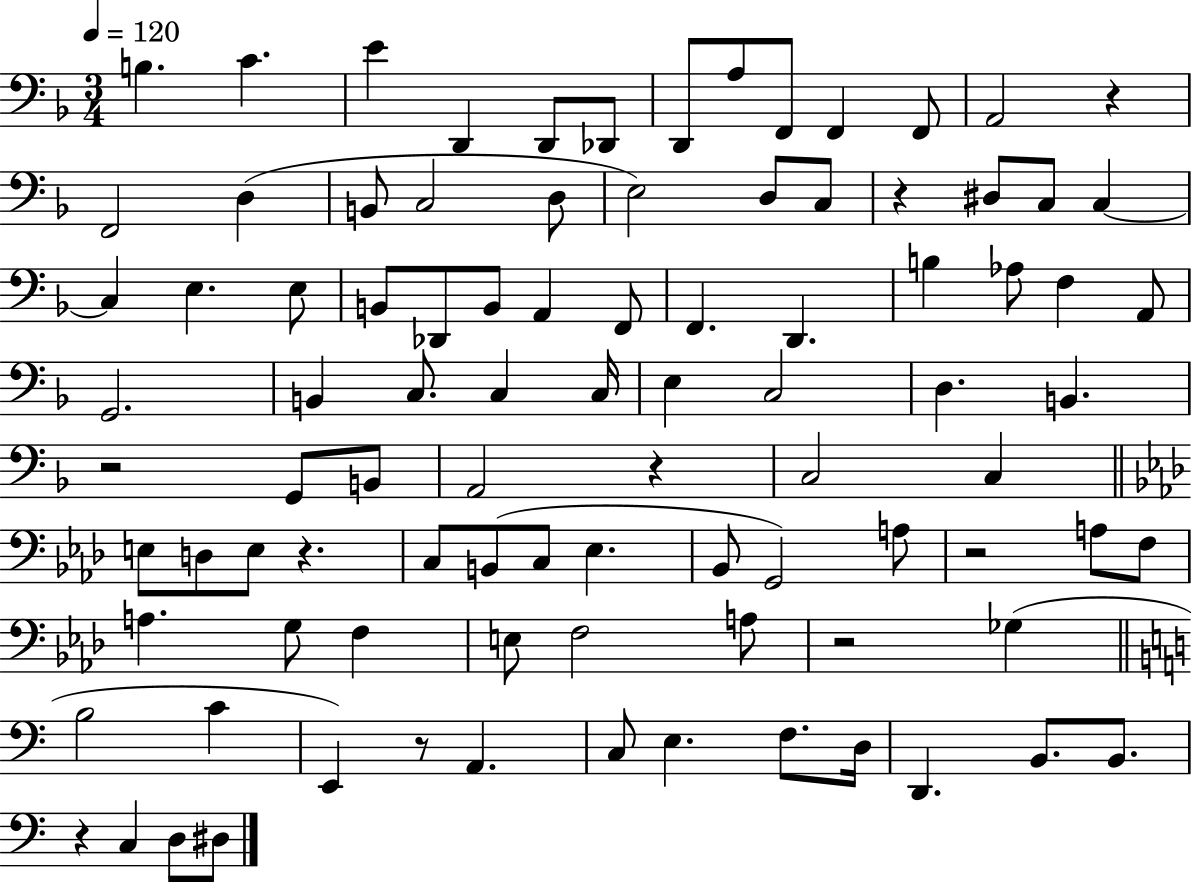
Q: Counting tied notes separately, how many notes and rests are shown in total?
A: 93